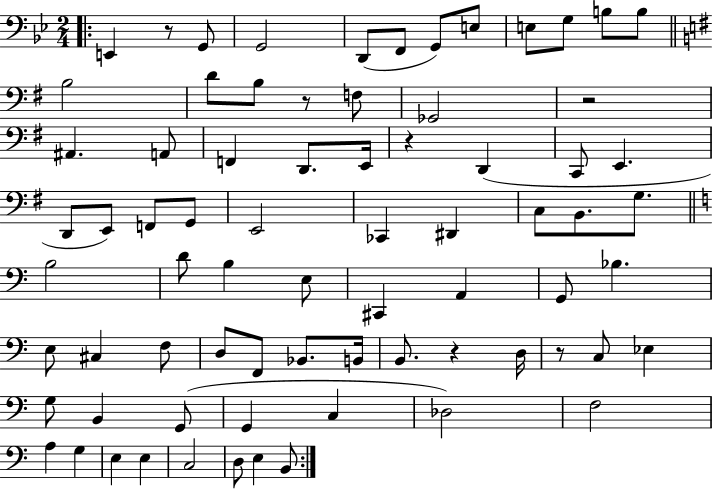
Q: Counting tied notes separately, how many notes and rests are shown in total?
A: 74